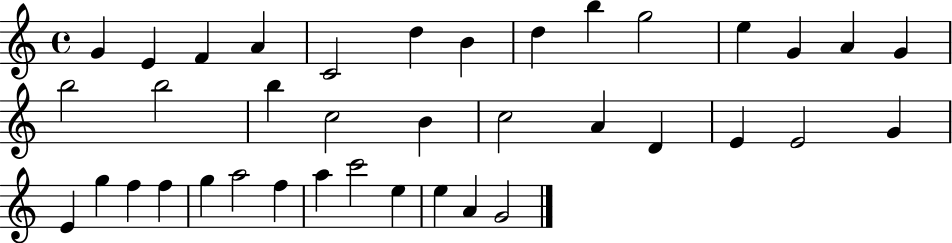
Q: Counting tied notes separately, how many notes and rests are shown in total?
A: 38